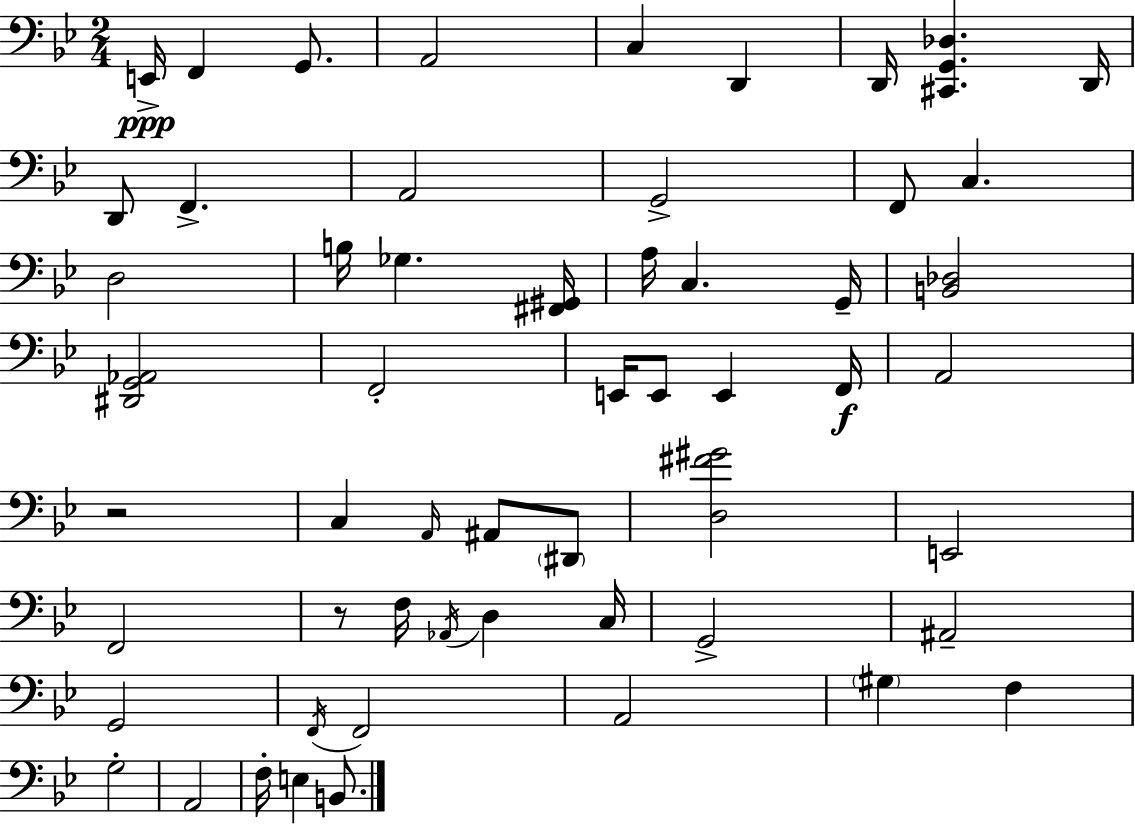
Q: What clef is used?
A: bass